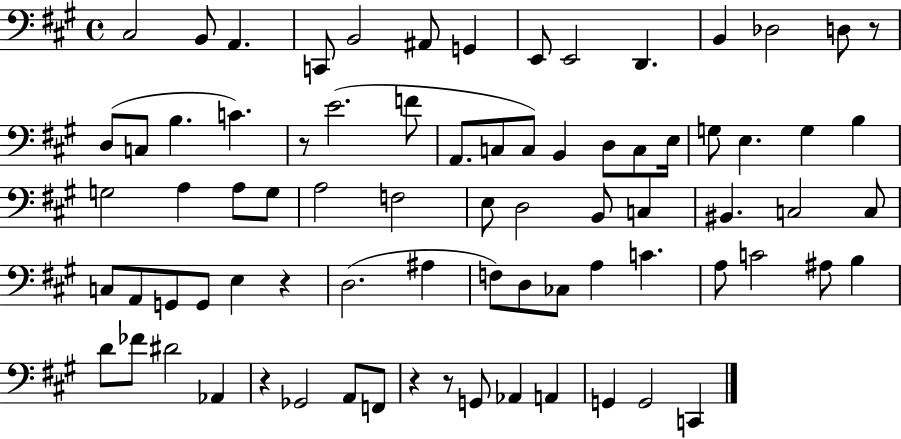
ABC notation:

X:1
T:
M:C
L:1/8
K:A clef=bass
C,4 B,, A,,3 | =C,, B,,4 ^A,, =G,,2 | E,, E,,4 D,,3 | B,,2 _D,4 =D, z |
(D, =C, B,3 =C3) | z (E6 =F | A,,3/2 =C, =C,) B,,2 D, =C, E,/2 | =G, E,3 =G,2 B,2 |
=G,4 A,2 A, =G, | A,4 =F,4 | E, D,4 B,, =C,2 | ^B,,3 =C,4 =C, |
=C, A,, =G,, =G,, E,2 z2 | (D,6 ^A,2 | =F,) D, _C, A,2 =C3 | A, =C4 ^A, B,2 |
D _F ^D4 _A,,2 | z2 _G,,4 A,, =F,, | z2 z =G,, _A,,2 =A,,2 | =G,,2 =G,,4 =C,,2 |]